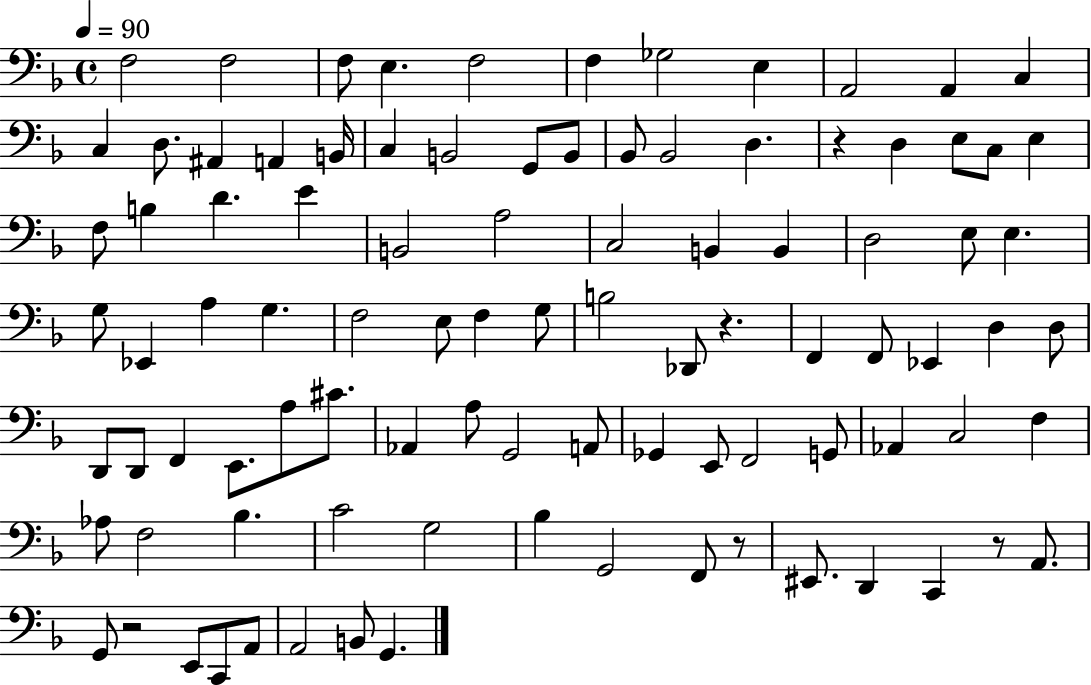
X:1
T:
M:C
L:1/8
Q:1/4=90
K:F clef=bass
F,4 F,4 | F, E,3 F,4 | F,2 _G,4 E,2 | A,,4 A,,2 C,2 |
C,2 D,3/2 ^A,,2 =A,,2 =B,,/2 | C,2 =B,,4 G,, =B,, | B,, B,,4 D,3 | z2 D,2 E, C, E,2 |
F, =B,2 D3 E2 | =B,,4 A,4 | C,4 =B,,2 =B,,2 | D,4 E, E,3 |
G, _E,,2 A,2 G,3 | F,4 E, F,2 G, | =B,4 _D,, z3 | F,,2 F,, _E,,2 D,2 D, |
D,, D,, F,,2 E,,3/2 A, ^C3/2 | _A,,2 =A, G,,4 =A,, | _G,,2 E,, F,,4 =G,, | _A,,2 C,4 F,2 |
_A, F,4 B,3 | C4 G,4 | B,2 G,,4 F,, z | ^E,,3/2 D,,2 C,,2 z A,,3/2 |
G,, z4 E,, C,, A,, | A,,4 =B,, G,,3 |]